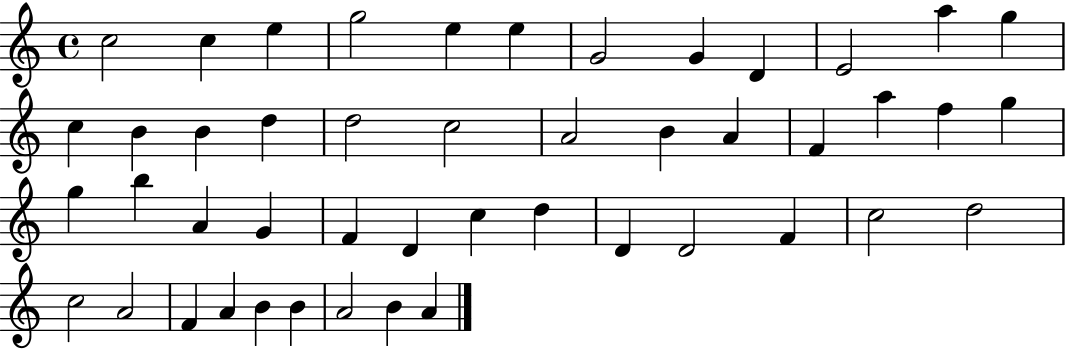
X:1
T:
M:C
L:1/8
K:C
c4 c2 e2 | g4 e2 e2 | G4 G2 D2 | E4 a2 g2 |
c2 B2 B2 d2 | d4 c4 | A4 B2 A2 | F2 a2 f2 g2 |
g2 b2 A2 G2 | F2 D2 c2 d2 | D2 D4 F2 | c4 d4 |
c4 A4 | F2 A2 B2 B2 | A4 B2 A2 |]